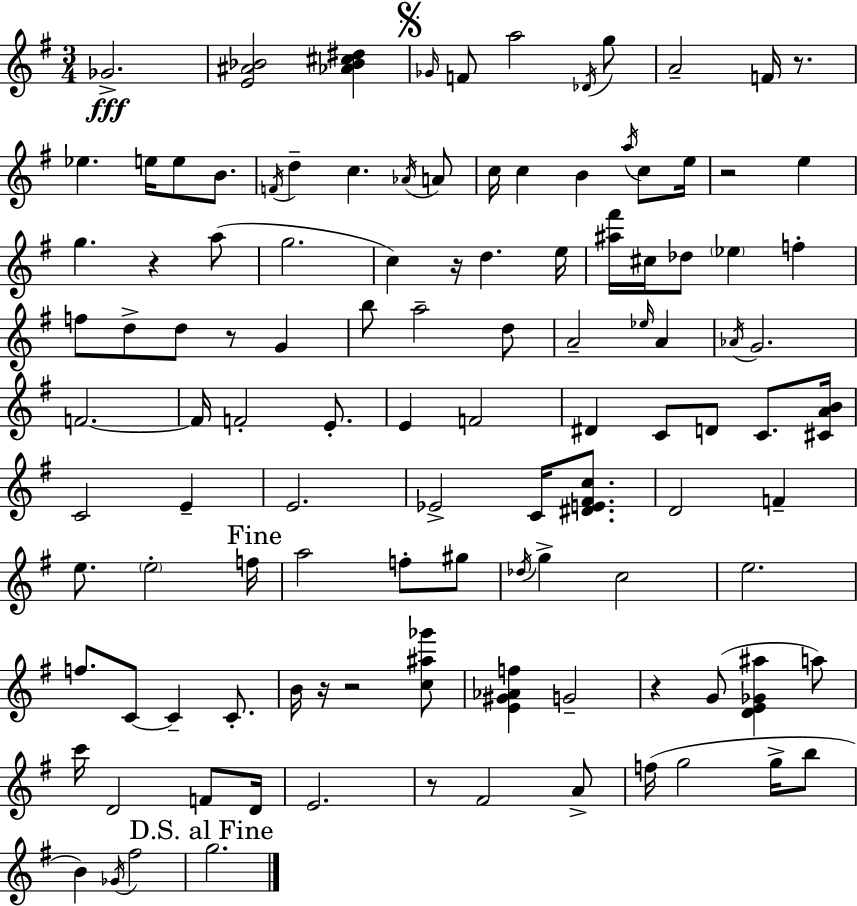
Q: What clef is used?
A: treble